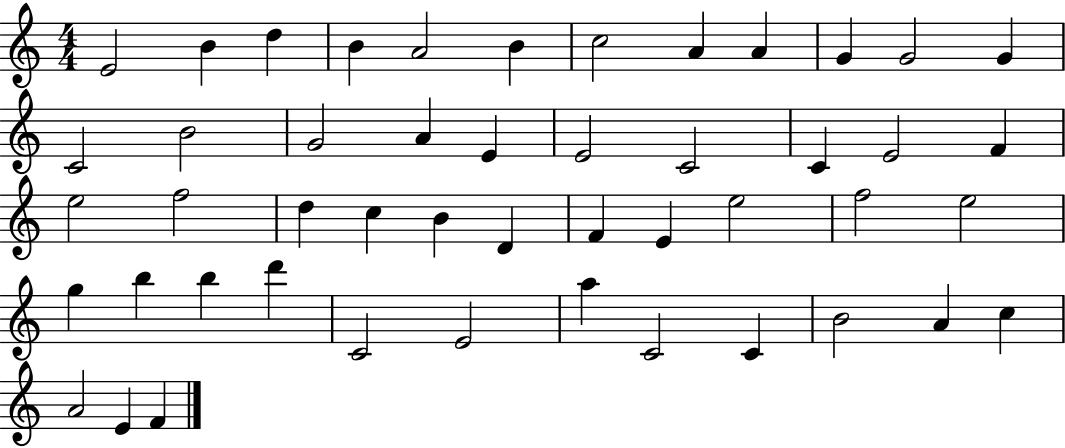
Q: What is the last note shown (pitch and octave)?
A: F4